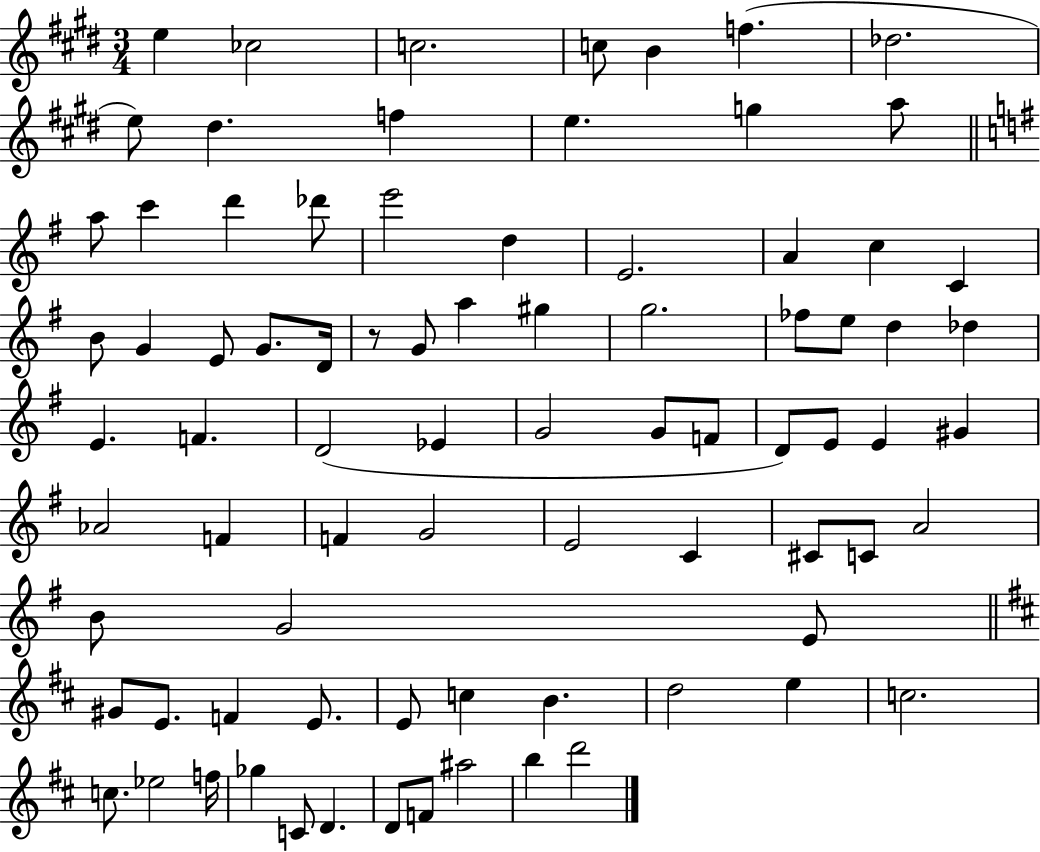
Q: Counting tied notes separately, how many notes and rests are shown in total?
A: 81